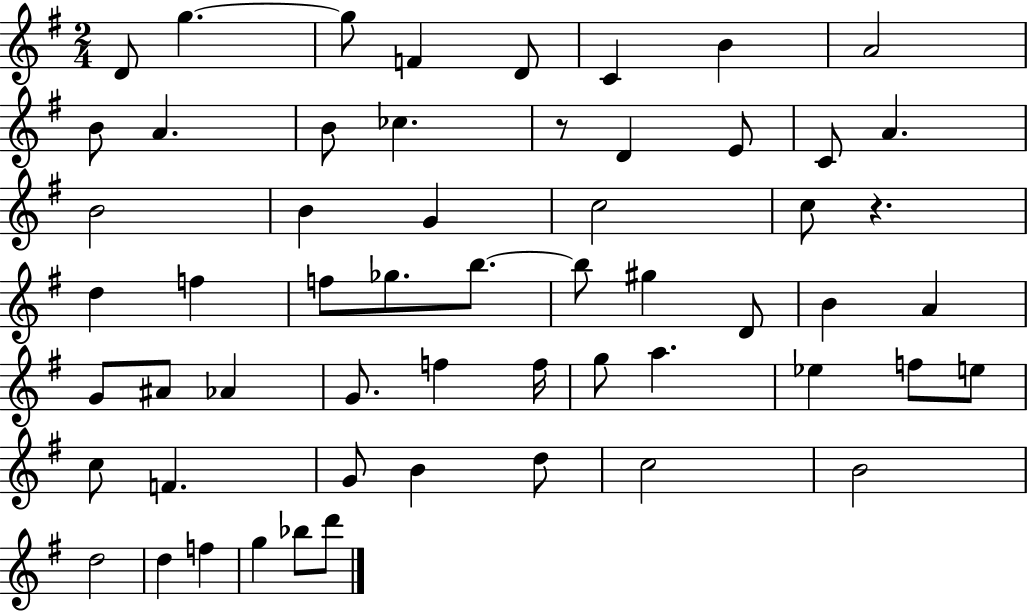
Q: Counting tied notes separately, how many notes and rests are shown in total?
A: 57